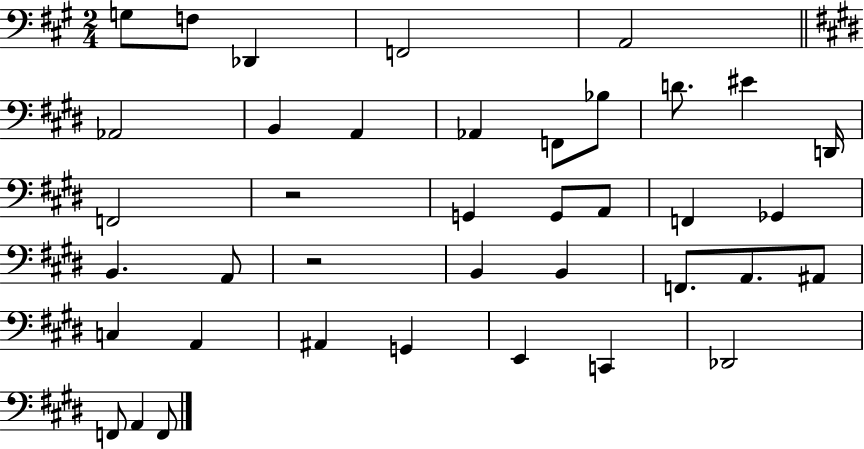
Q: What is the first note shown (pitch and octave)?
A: G3